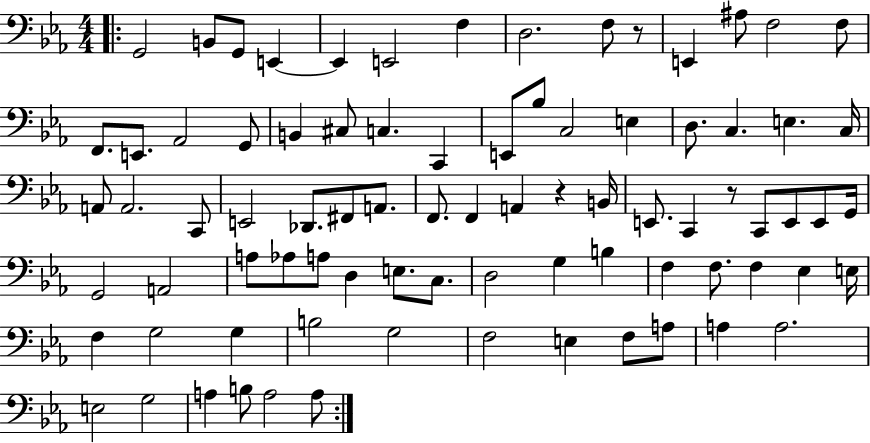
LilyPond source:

{
  \clef bass
  \numericTimeSignature
  \time 4/4
  \key ees \major
  \repeat volta 2 { \bar ".|:" g,2 b,8 g,8 e,4~ | e,4 e,2 f4 | d2. f8 r8 | e,4 ais8 f2 f8 | \break f,8. e,8. aes,2 g,8 | b,4 cis8 c4. c,4 | e,8 bes8 c2 e4 | d8. c4. e4. c16 | \break a,8 a,2. c,8 | e,2 des,8. fis,8 a,8. | f,8. f,4 a,4 r4 b,16 | e,8. c,4 r8 c,8 e,8 e,8 g,16 | \break g,2 a,2 | a8 aes8 a8 d4 e8. c8. | d2 g4 b4 | f4 f8. f4 ees4 e16 | \break f4 g2 g4 | b2 g2 | f2 e4 f8 a8 | a4 a2. | \break e2 g2 | a4 b8 a2 a8 | }
}